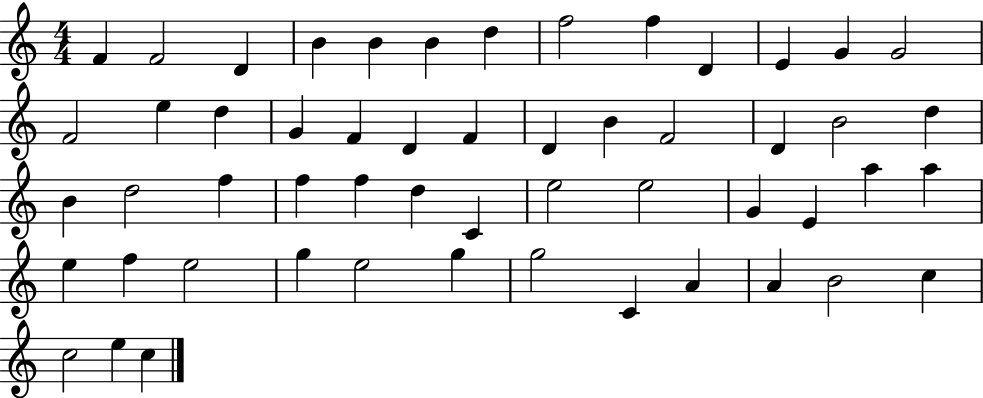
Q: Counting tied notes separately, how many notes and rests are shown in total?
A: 54